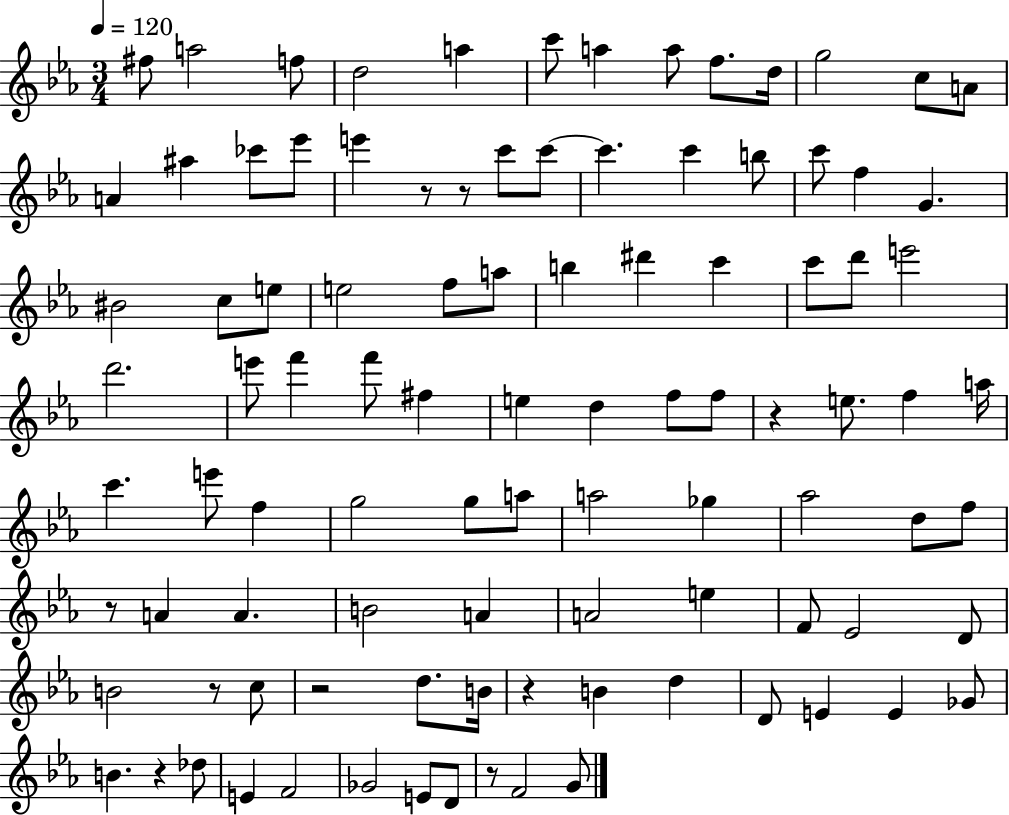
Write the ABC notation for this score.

X:1
T:
M:3/4
L:1/8
Q:1/4=120
K:Eb
^f =a4 =f | d4 =a2 | c' =a2 =a f3/2 d/2 | g4 c =A |
=A2 ^a2 _c' e' | =e'2 z z c' c'- | c'3 c'2 =b | c' f2 G3 |
^B4 c =e | =e4 f =a | =b2 ^d'2 c'2 | c' d' =e'4 |
d'6 | =e' f'2 f' ^f2 | =e2 d2 f f | z2 =e3/2 f2 =a/2 |
c'3 =e' f2 | g4 g =a | =a4 _g2 | a4 d f |
z =A2 =A3 | =B4 =A2 | =A4 =e2 | F E4 D |
=B4 z c | z4 d3/2 =B/2 | z2 =B2 d2 | D =E2 =E2 _G |
=B3 z2 _d | =E2 F4 | _G4 =E D | z F4 G |]